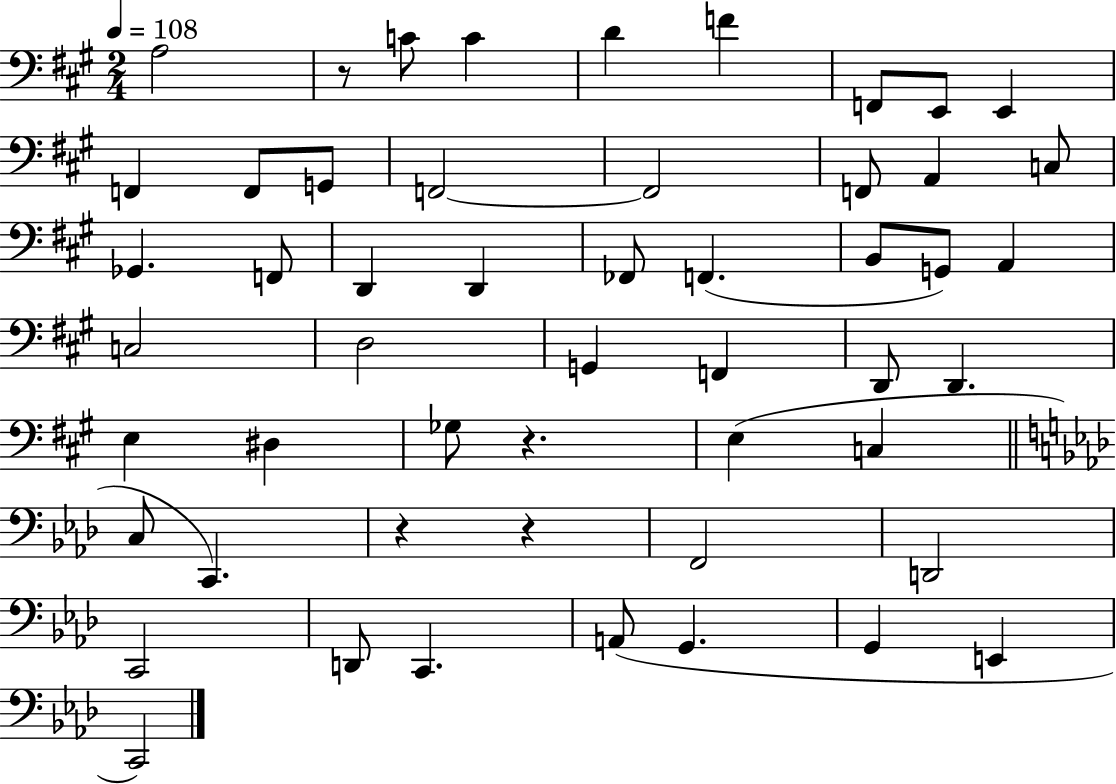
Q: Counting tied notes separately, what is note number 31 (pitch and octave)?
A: D2